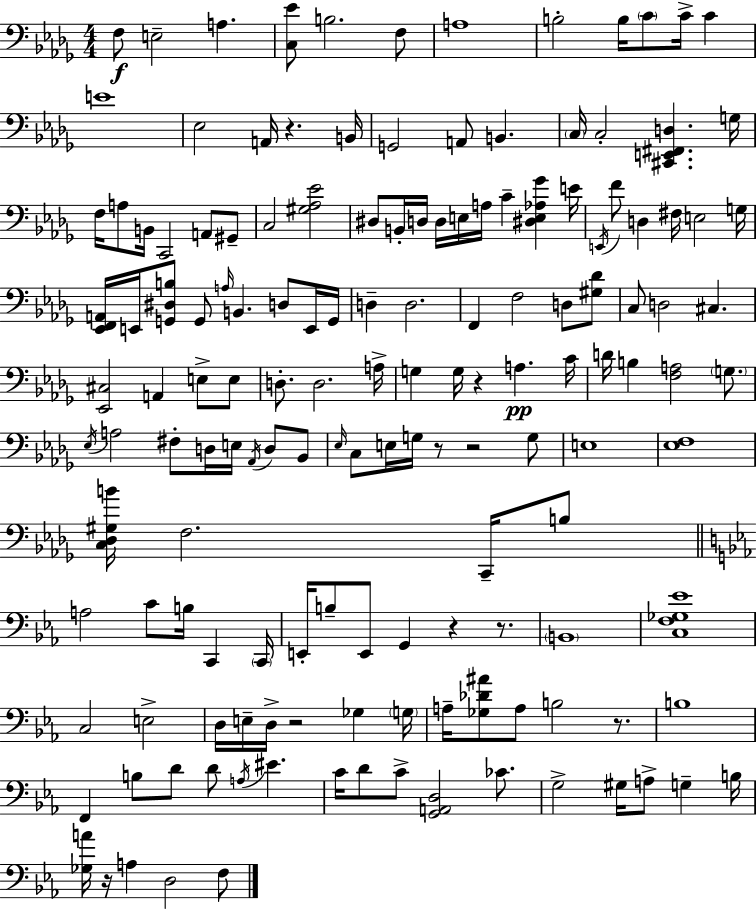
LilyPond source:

{
  \clef bass
  \numericTimeSignature
  \time 4/4
  \key bes \minor
  f8\f e2-- a4. | <c ees'>8 b2. f8 | a1 | b2-. b16 \parenthesize c'8 c'16-> c'4 | \break e'1 | ees2 a,16 r4. b,16 | g,2 a,8 b,4. | \parenthesize c16 c2-. <cis, e, fis, d>4. g16 | \break f16 a8 b,16 c,2 a,8 gis,8-- | c2 <gis aes ees'>2 | dis8 b,16-. d16 d16 e16 a16 c'4-- <dis e aes ges'>4 e'16 | \acciaccatura { e,16 } f'8 d4 fis16 e2 g16 | \break <ees, f, a,>16 e,16 <g, dis b>8 g,8 \grace { a16 } b,4. d8 e,16 g,16 | d4-- d2. | f,4 f2 d8 <gis des'>8 | c8 d2 cis4. | \break <ees, cis>2 a,4 e8-> e8 | d8.-. d2. a16-> | g4 g16 r4 a4.\pp c'16 | d'16 b4 <f a>2 \parenthesize g8. | \break \acciaccatura { ees16 } a2 fis8-. d16 e16 \acciaccatura { aes,16 } d8 bes,8 | \grace { ees16 } c8 e16 g16 r8 r2 g8 | e1 | <ees f>1 | \break <c des gis b'>16 f2. c,16-- b8 | \bar "||" \break \key ees \major a2 c'8 b16 c,4 \parenthesize c,16 | e,16-. b8-- e,8 g,4 r4 r8. | \parenthesize b,1 | <c f ges ees'>1 | \break c2 e2-> | d16 e16-- d16-> r2 ges4 \parenthesize g16 | a16-- <ges des' ais'>8 a8 b2 r8. | b1 | \break f,4 b8 d'8 d'8 \acciaccatura { a16 } eis'4. | c'16 d'8 c'8-> <g, a, d>2 ces'8. | g2-> gis16 a8-> g4-- b16 | <ges a'>16 r16 a4 d2 f8 | \break \bar "|."
}